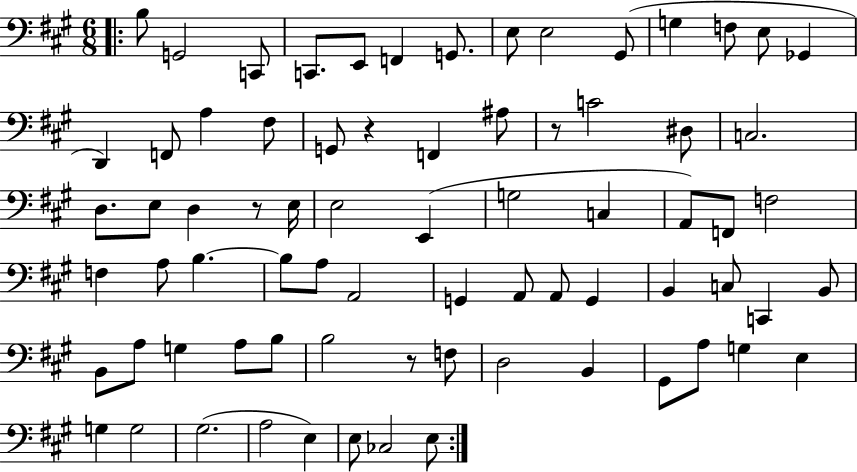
X:1
T:
M:6/8
L:1/8
K:A clef=bass
|: B, =G,,4 =C,, | =C,,3/2 E,, =F,,2 =G,,3/2 | E, E,4 (G,, | =G,2 =F, E, _G,,2 |
D,,2) =F,, A,2 ^F, | =G,, z2 =F,,2 ^A, | z =C4 ^D, | =C,6 |
D,3/2 E, D,2 z E,/2 | E,4 (E,,2 | =G,4 =C,2 | A,,) =F,, =F,4 |
=F,2 A, B,3- | B, A, A,,4 | =G,,2 A,, A,, =G,,2 | B,,2 =C, =C,,2 B,, |
B,, A, =G,2 A, B, | B,4 z =F, | D,4 B,,2 | G,, A, =G,2 E,2 |
=G,2 =G,4 | (G,6 | A,4 E,2) | E, _C,4 E, :|